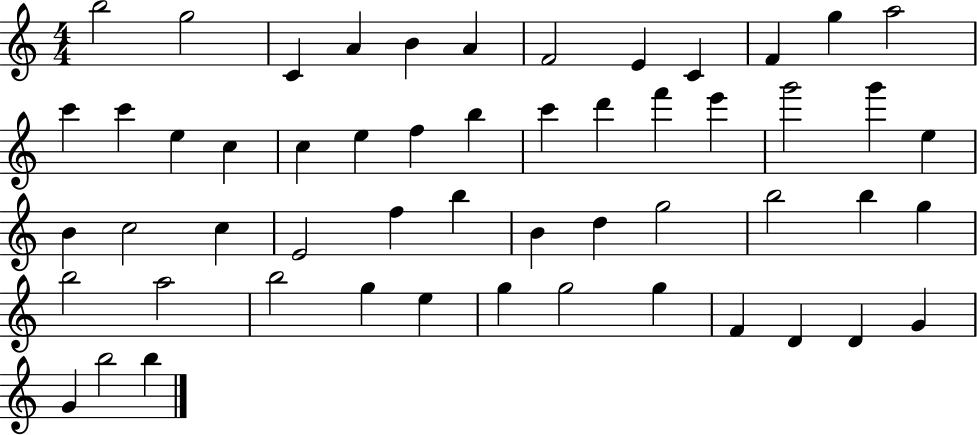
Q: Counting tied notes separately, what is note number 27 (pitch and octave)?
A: E5